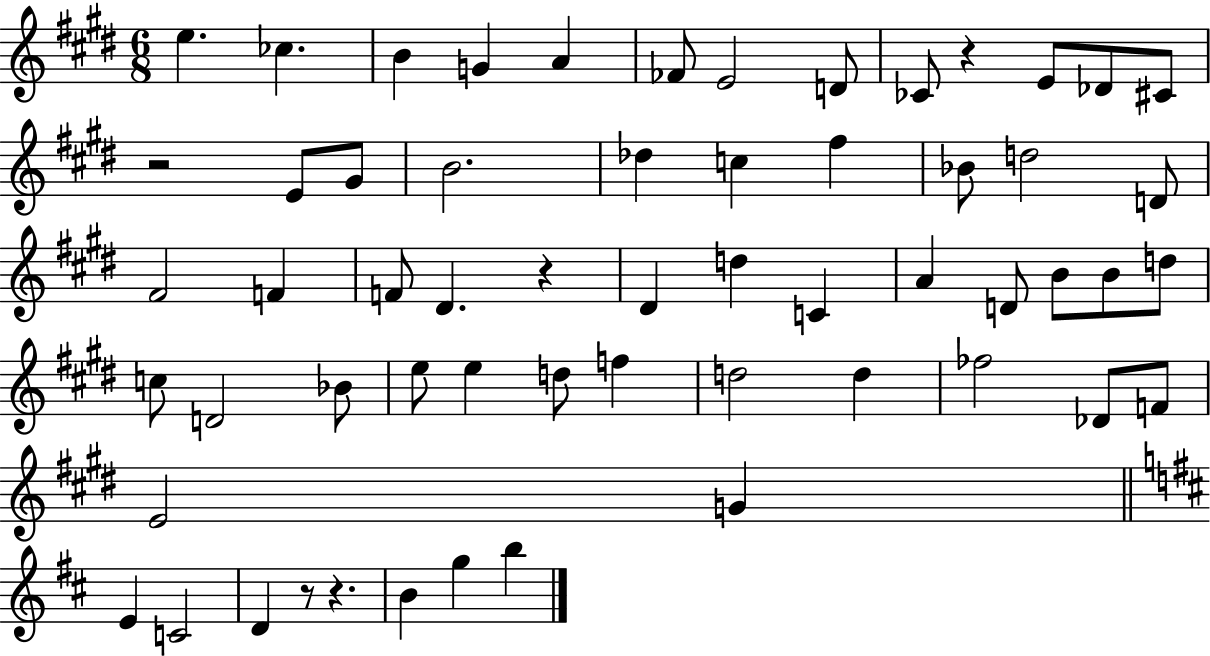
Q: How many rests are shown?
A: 5